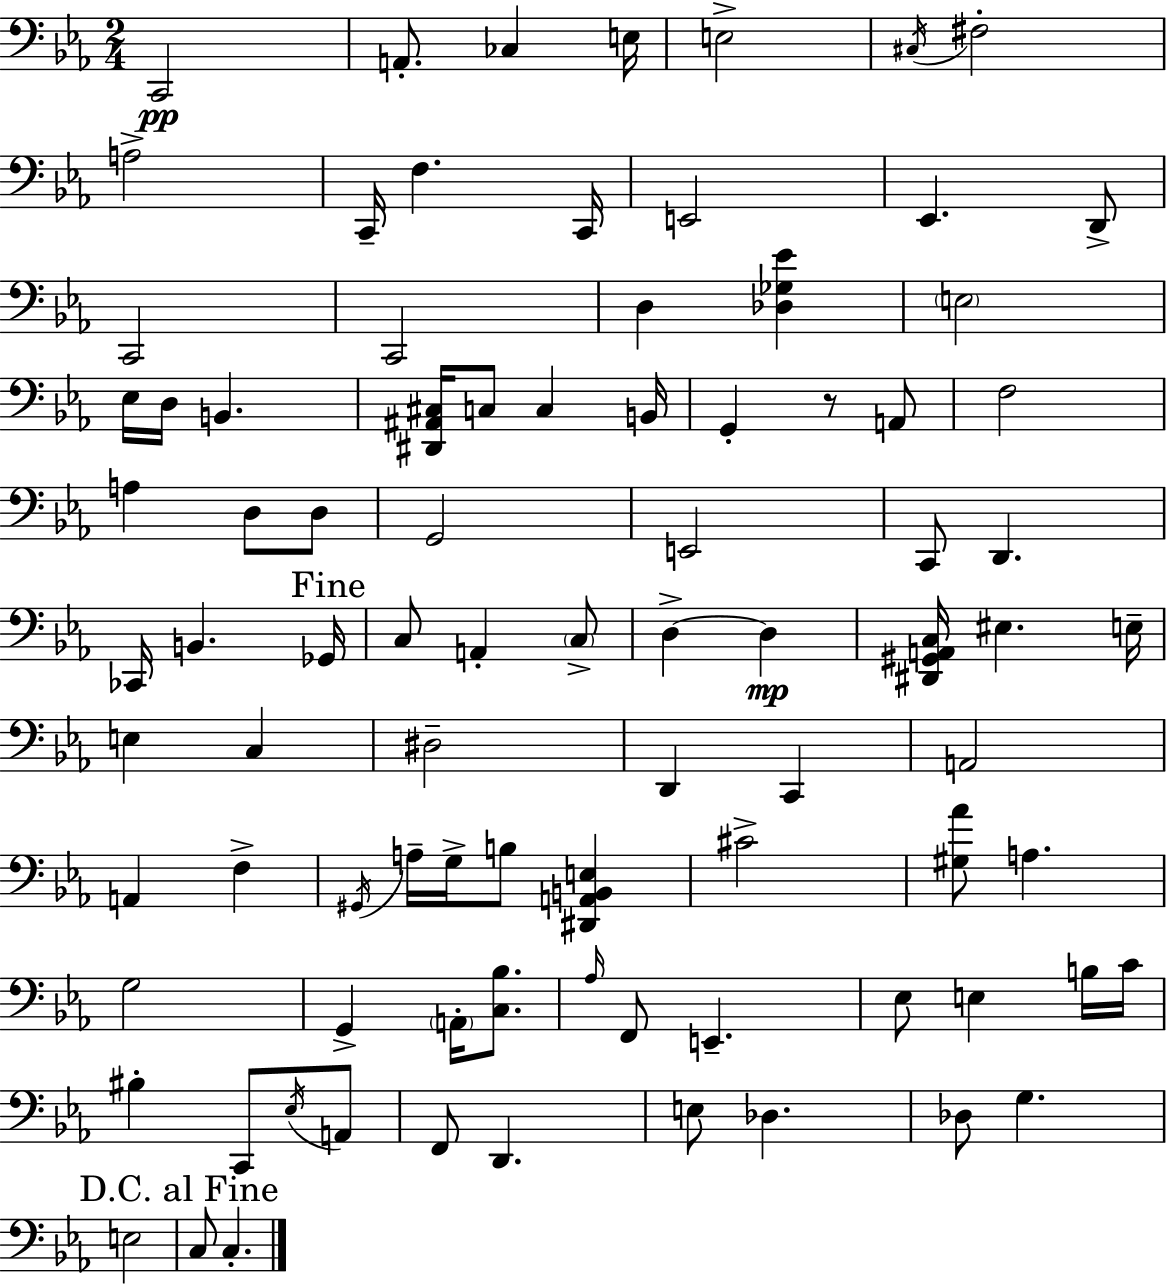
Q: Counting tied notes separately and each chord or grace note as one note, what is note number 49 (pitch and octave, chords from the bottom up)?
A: C3